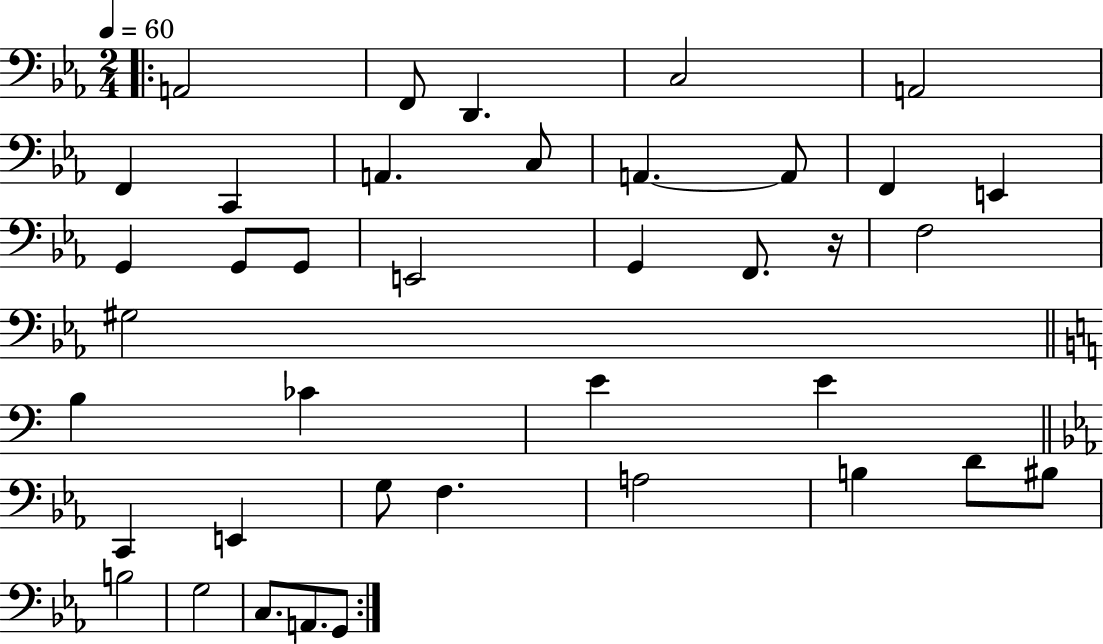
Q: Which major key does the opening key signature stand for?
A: Eb major